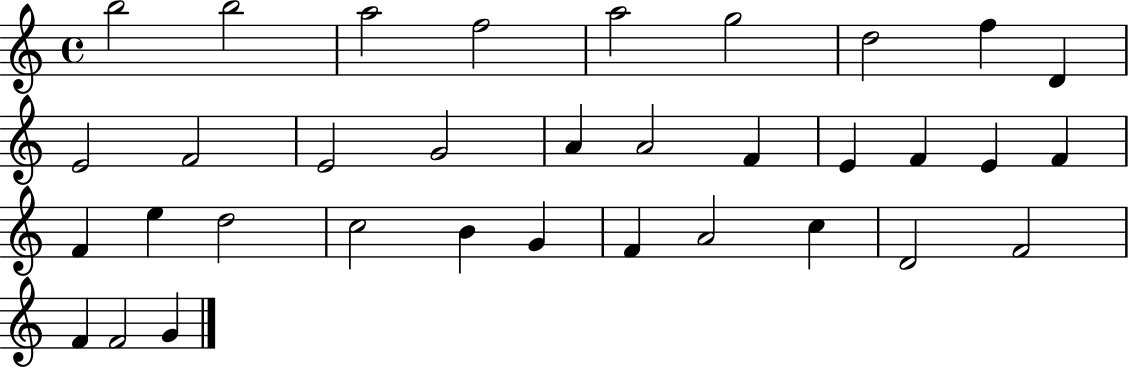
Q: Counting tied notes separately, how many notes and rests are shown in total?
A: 34